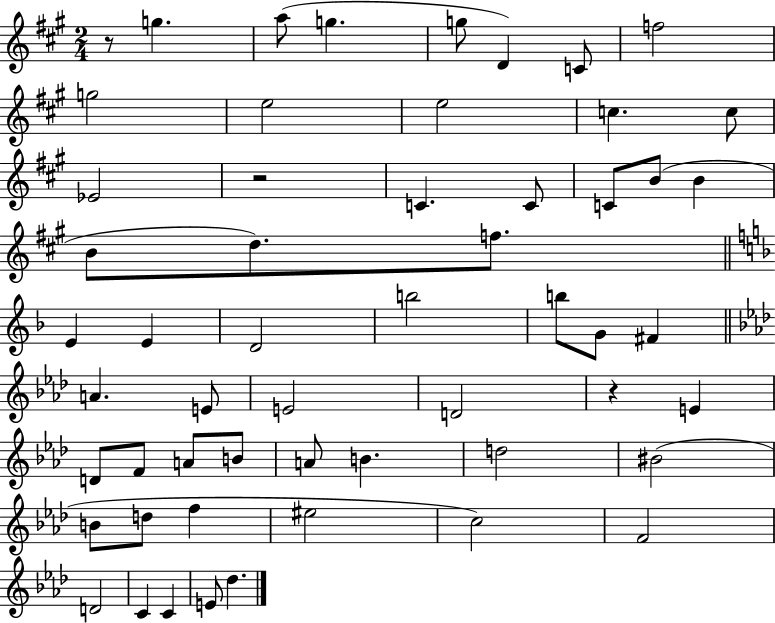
R/e G5/q. A5/e G5/q. G5/e D4/q C4/e F5/h G5/h E5/h E5/h C5/q. C5/e Eb4/h R/h C4/q. C4/e C4/e B4/e B4/q B4/e D5/e. F5/e. E4/q E4/q D4/h B5/h B5/e G4/e F#4/q A4/q. E4/e E4/h D4/h R/q E4/q D4/e F4/e A4/e B4/e A4/e B4/q. D5/h B#4/h B4/e D5/e F5/q E#5/h C5/h F4/h D4/h C4/q C4/q E4/e Db5/q.